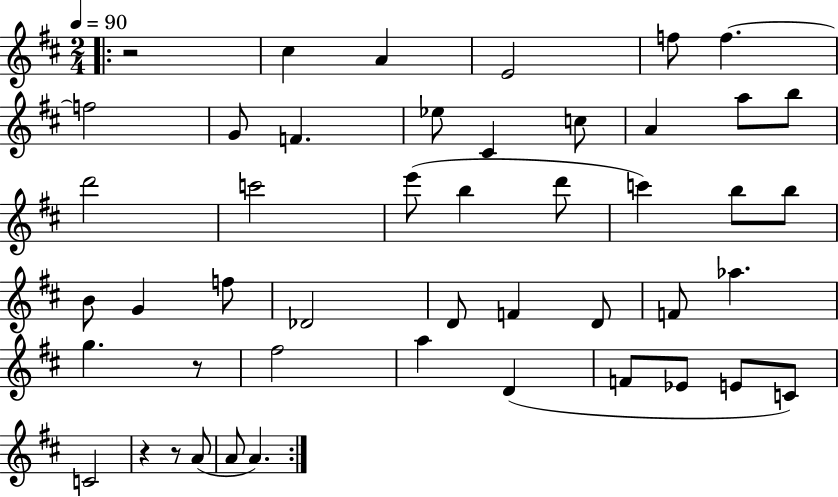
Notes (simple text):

R/h C#5/q A4/q E4/h F5/e F5/q. F5/h G4/e F4/q. Eb5/e C#4/q C5/e A4/q A5/e B5/e D6/h C6/h E6/e B5/q D6/e C6/q B5/e B5/e B4/e G4/q F5/e Db4/h D4/e F4/q D4/e F4/e Ab5/q. G5/q. R/e F#5/h A5/q D4/q F4/e Eb4/e E4/e C4/e C4/h R/q R/e A4/e A4/e A4/q.